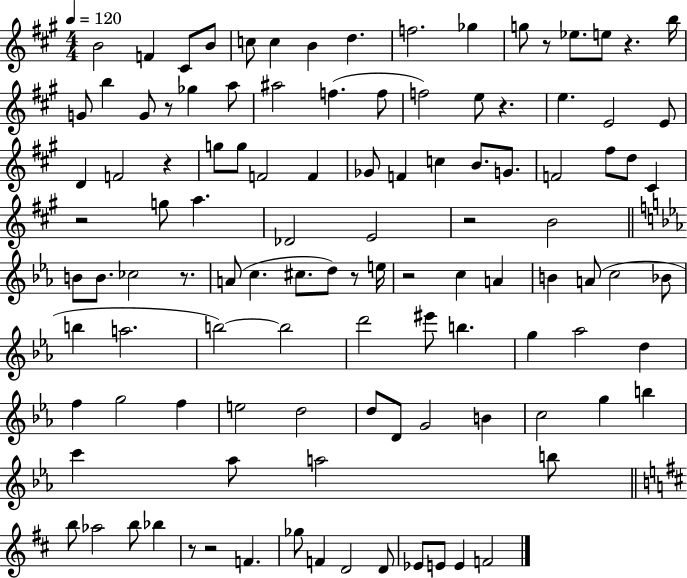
X:1
T:
M:4/4
L:1/8
Q:1/4=120
K:A
B4 =F2 C B | =c =c2 B2 d3 | =f6 _g2 | =g z _e3/2 =e z3 b/2 |
=G b2 =G z _g2 a | ^a4 (=f3 =f | =f4) e z3 | e3 E4 E |
D2 =F4 z2 | =g =g =F4 =F2 | _G =F2 =c2 B3/2 =G3/2 | =F4 ^f d C2 |
z4 =g a3 | _D4 E4 | z4 B4 ||
K:Eb
=B =B3/2 _c4 z3/2 | (=A c3 ^c3/2 d) z =e/2 | z4 c2 =A2 | =B2 (=A c4 _B |
=b2 =a6 | =b4-) =b4 | d'4 ^e' =b3 | g2 a4 d2 |
f2 g4 f2 | =e4 d4 | d D G4 =B2 | c4 g2 =b2 |
c'2 a =a4 =b ||
K:D
b _a4 b _b2 | z z4 =F3 | _g =F2 D4 D | _E =E =E2 =F4 |]